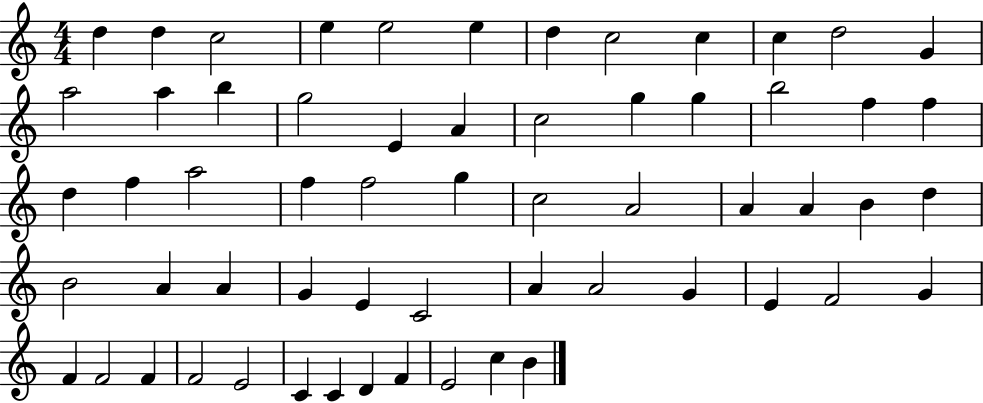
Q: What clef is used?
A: treble